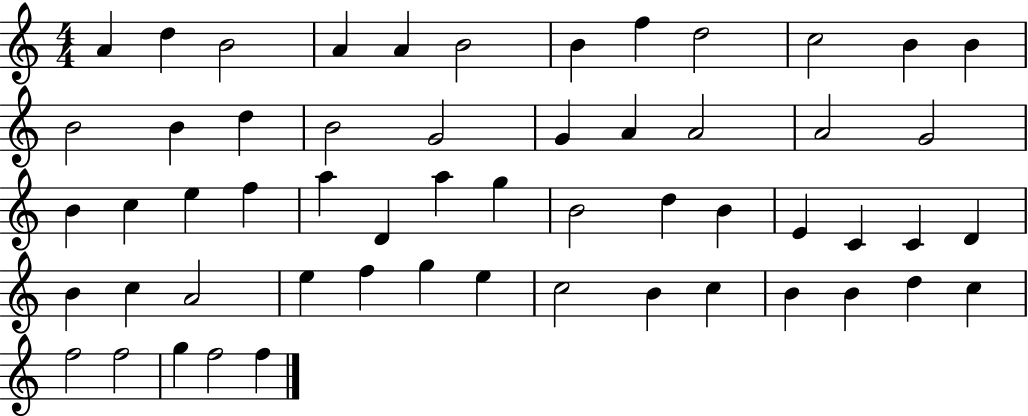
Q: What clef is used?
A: treble